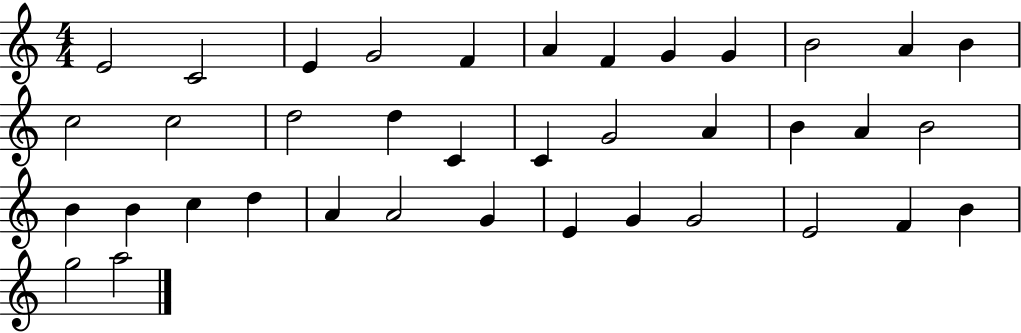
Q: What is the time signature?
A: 4/4